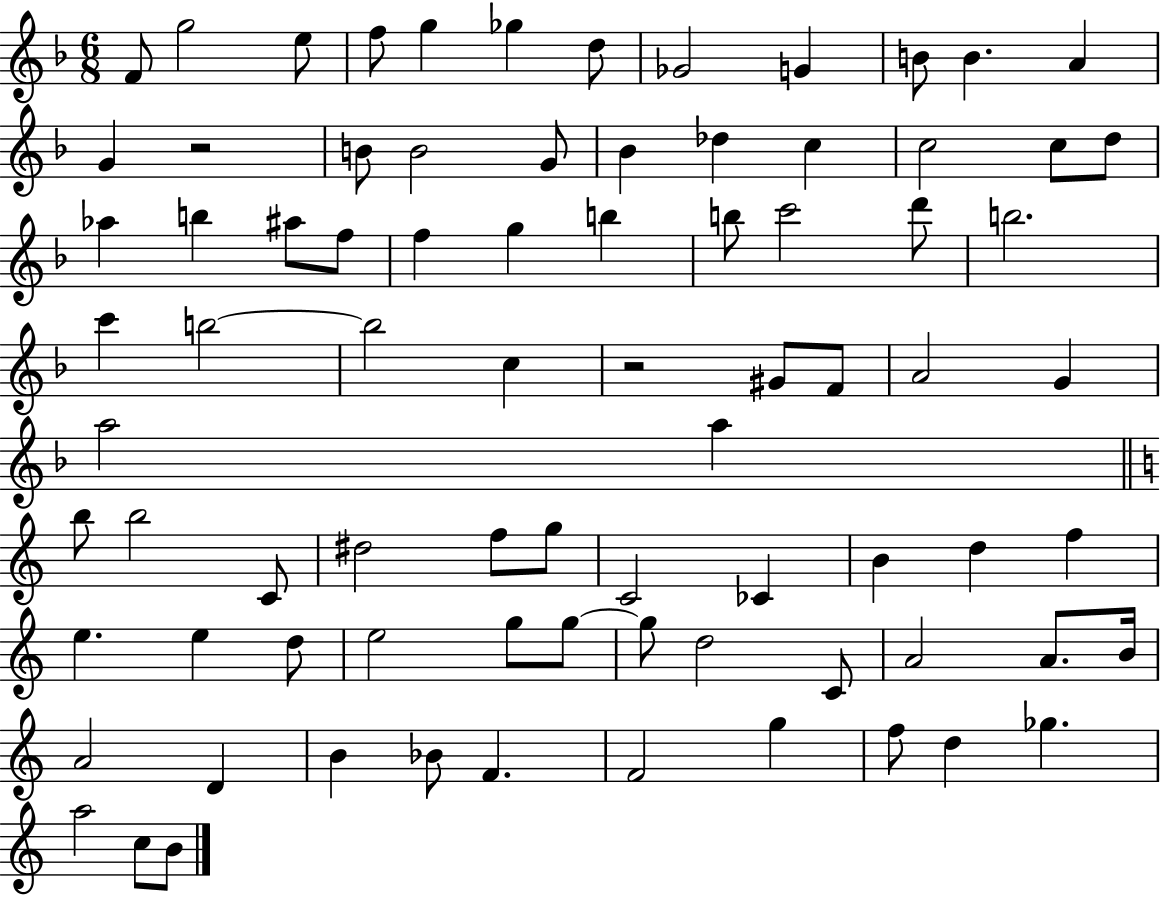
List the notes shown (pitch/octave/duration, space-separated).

F4/e G5/h E5/e F5/e G5/q Gb5/q D5/e Gb4/h G4/q B4/e B4/q. A4/q G4/q R/h B4/e B4/h G4/e Bb4/q Db5/q C5/q C5/h C5/e D5/e Ab5/q B5/q A#5/e F5/e F5/q G5/q B5/q B5/e C6/h D6/e B5/h. C6/q B5/h B5/h C5/q R/h G#4/e F4/e A4/h G4/q A5/h A5/q B5/e B5/h C4/e D#5/h F5/e G5/e C4/h Cb4/q B4/q D5/q F5/q E5/q. E5/q D5/e E5/h G5/e G5/e G5/e D5/h C4/e A4/h A4/e. B4/s A4/h D4/q B4/q Bb4/e F4/q. F4/h G5/q F5/e D5/q Gb5/q. A5/h C5/e B4/e